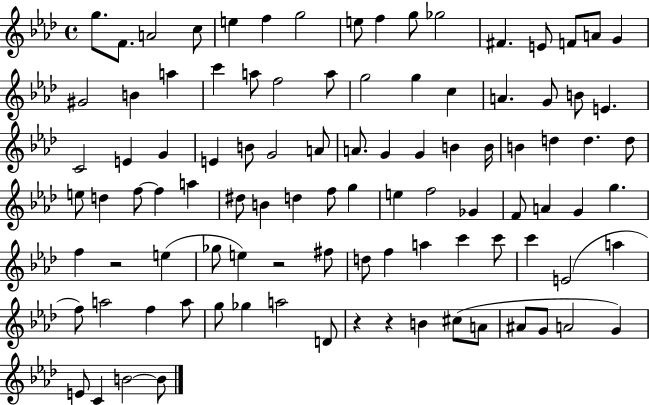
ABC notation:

X:1
T:
M:C
L:1/8
K:Ab
g3/2 F3/2 =A4 c | =e2 f2 g4 | =e f2 g _g4 | ^F3 =E =F =A G2 |
^G4 =B2 =a2 | c'2 =a f4 =a | g4 g2 c2 | =A3 G =B =E3 |
C4 =E2 G2 | =E2 =B G4 =A | =A3/2 G2 G2 =B2 =B/2 | =B2 =d2 =d3 =d |
=e =d2 f- f2 =a2 | ^d =B2 =d2 f g2 | =e2 f4 _G2 | F =A2 G2 g3 |
f2 z4 (=e2 | _g =e2) z4 ^f | =d f2 =a2 c'2 c' | c'2 (=E4 =a2 |
f) =a4 f2 =a | g _g2 =a4 =D | z2 z2 =B2 (^c =A | ^A G =A4 G2) |
=E C2 =B4- =B |]